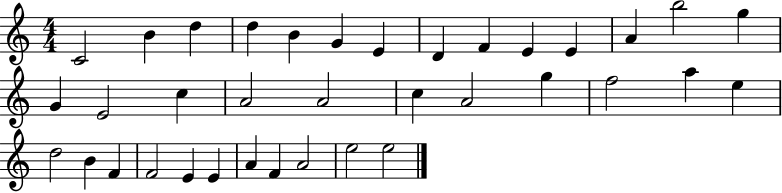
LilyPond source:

{
  \clef treble
  \numericTimeSignature
  \time 4/4
  \key c \major
  c'2 b'4 d''4 | d''4 b'4 g'4 e'4 | d'4 f'4 e'4 e'4 | a'4 b''2 g''4 | \break g'4 e'2 c''4 | a'2 a'2 | c''4 a'2 g''4 | f''2 a''4 e''4 | \break d''2 b'4 f'4 | f'2 e'4 e'4 | a'4 f'4 a'2 | e''2 e''2 | \break \bar "|."
}